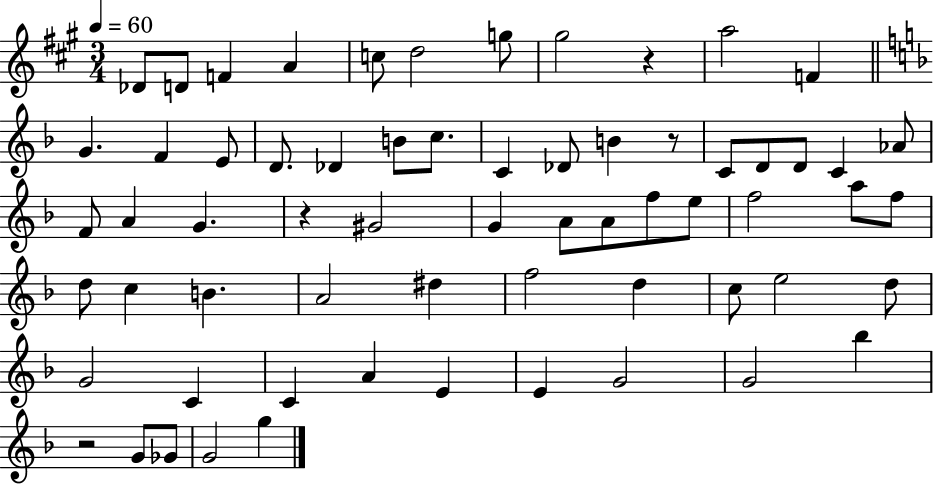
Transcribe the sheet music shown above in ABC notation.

X:1
T:
M:3/4
L:1/8
Q:1/4=60
K:A
_D =D =F2 A2 | =c d4 =g | g4 z2 | a4 =F2 ||
K:Dm
G3 F2 E | D3/2 _D2 =B c3/2 | C2 _D =B2 z | C D D C2 _A |
F A2 G3 | z2 ^G4 | G2 A A f e | f4 a f |
d c2 =B3 | A4 ^d2 | f4 d2 | c e4 d |
G4 C2 | C2 A2 E2 | E2 G4 | G4 b2 |
z4 G _G | G4 g2 |]